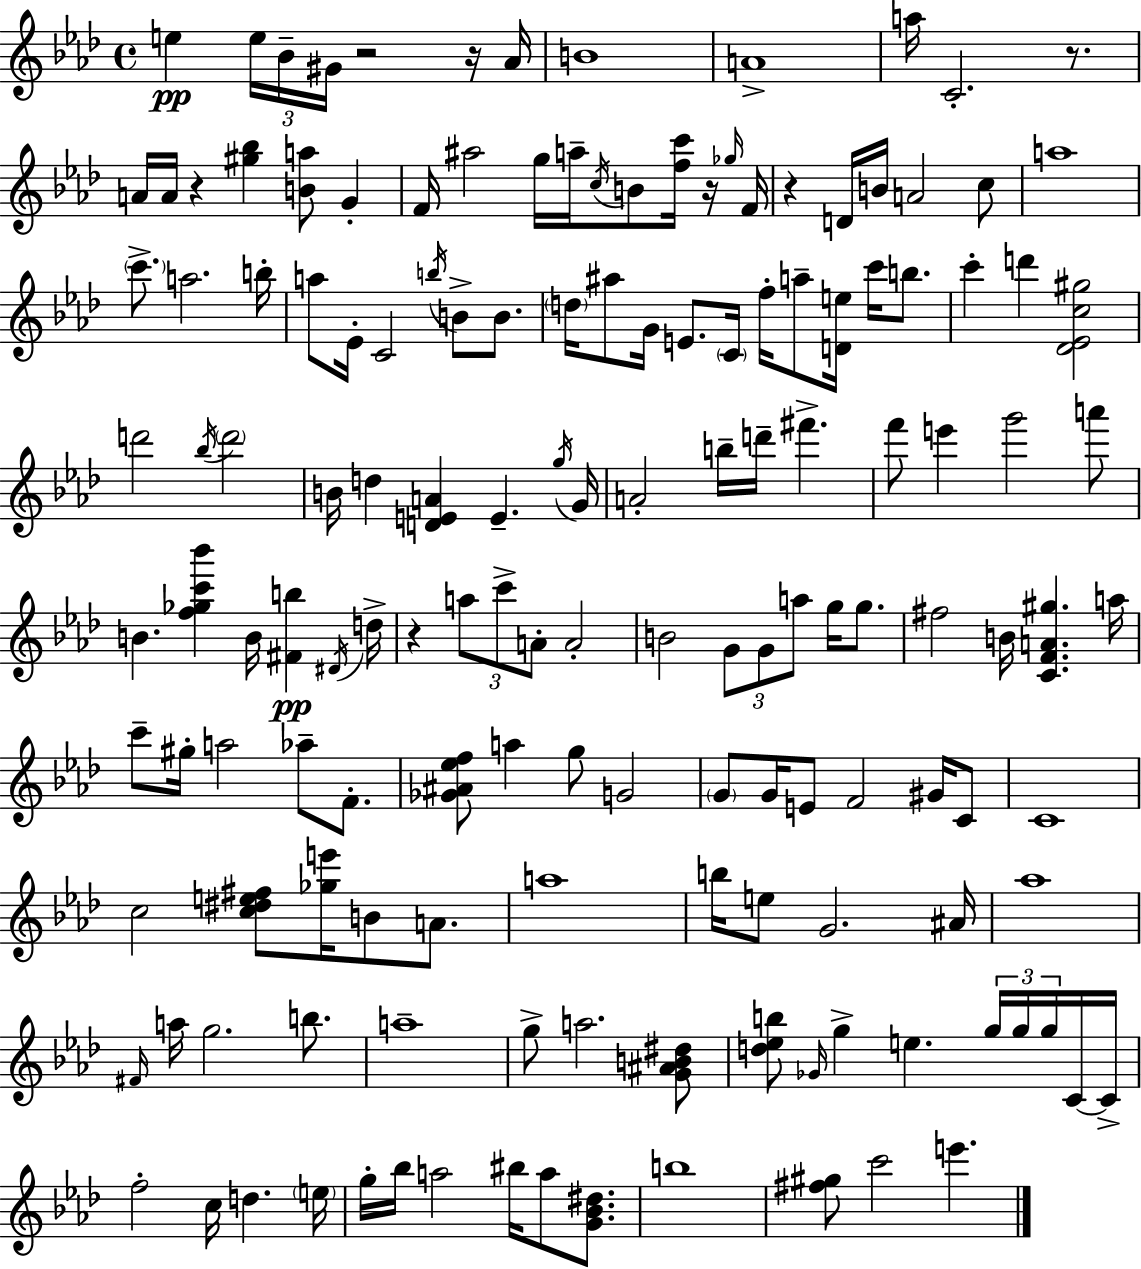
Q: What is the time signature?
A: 4/4